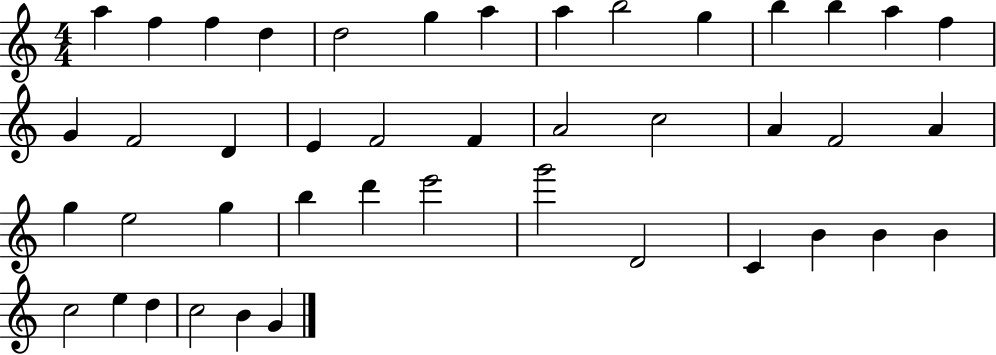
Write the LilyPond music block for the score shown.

{
  \clef treble
  \numericTimeSignature
  \time 4/4
  \key c \major
  a''4 f''4 f''4 d''4 | d''2 g''4 a''4 | a''4 b''2 g''4 | b''4 b''4 a''4 f''4 | \break g'4 f'2 d'4 | e'4 f'2 f'4 | a'2 c''2 | a'4 f'2 a'4 | \break g''4 e''2 g''4 | b''4 d'''4 e'''2 | g'''2 d'2 | c'4 b'4 b'4 b'4 | \break c''2 e''4 d''4 | c''2 b'4 g'4 | \bar "|."
}